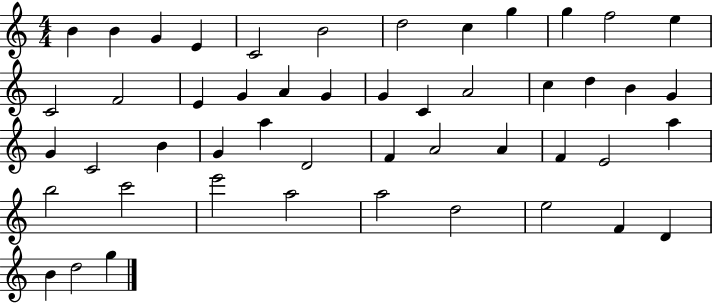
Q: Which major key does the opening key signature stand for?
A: C major